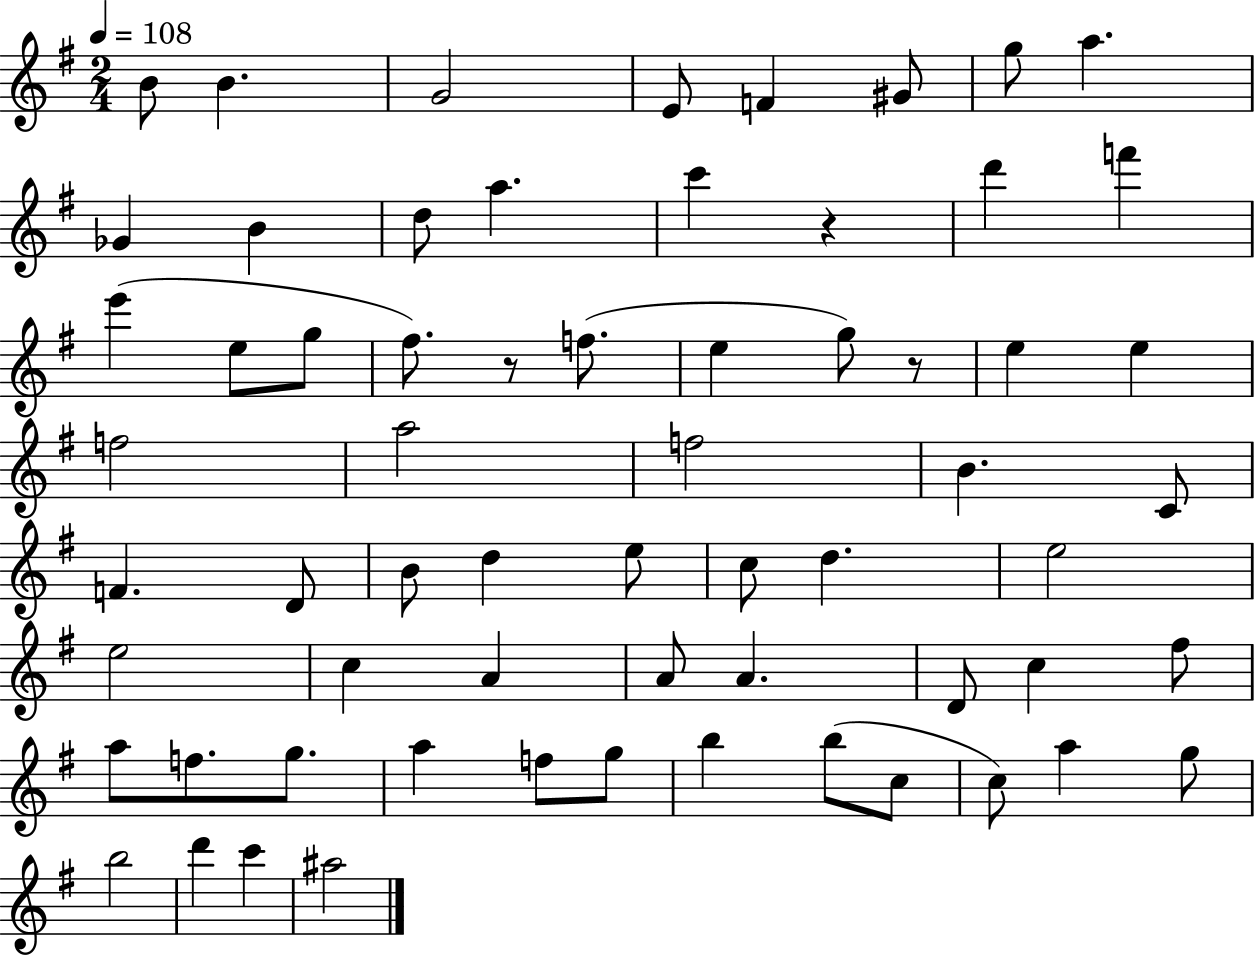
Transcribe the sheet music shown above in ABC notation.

X:1
T:
M:2/4
L:1/8
Q:1/4=108
K:G
B B3 | G4 | E =F2 ^G | g a3 |
_G2 B2 | d a3 | c'2 z2 | d'2 =f'2 |
(e'2 e g | f3/2) z (=f3/2 | e2 g) z | e2 e2 |
=f4 | a4 | =f4 | B3 C |
=F3 D | B d2 e | c d3 | e4 |
e4 | c2 A2 | A A3 | D c2 f |
a =f3/2 g3/2 | a2 =f g | b2 (b c | c) a2 g |
b4 | d'2 c'2 | ^a4 |]